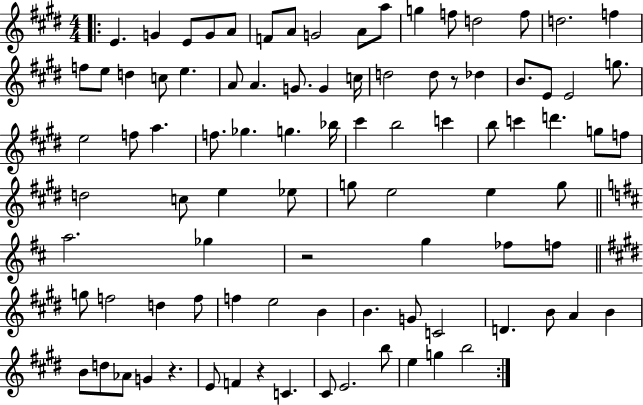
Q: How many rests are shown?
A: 4